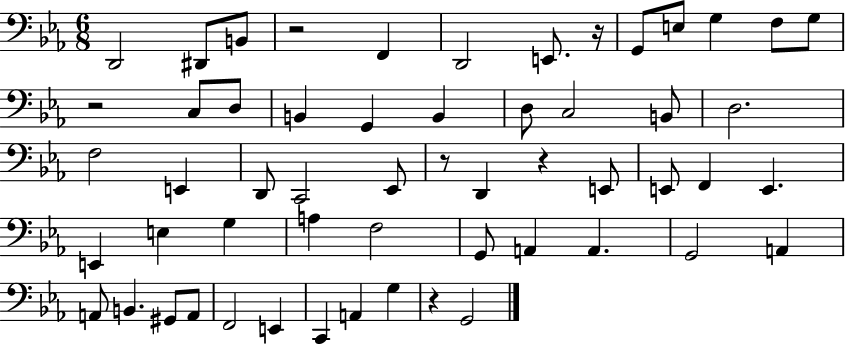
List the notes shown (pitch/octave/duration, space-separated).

D2/h D#2/e B2/e R/h F2/q D2/h E2/e. R/s G2/e E3/e G3/q F3/e G3/e R/h C3/e D3/e B2/q G2/q B2/q D3/e C3/h B2/e D3/h. F3/h E2/q D2/e C2/h Eb2/e R/e D2/q R/q E2/e E2/e F2/q E2/q. E2/q E3/q G3/q A3/q F3/h G2/e A2/q A2/q. G2/h A2/q A2/e B2/q. G#2/e A2/e F2/h E2/q C2/q A2/q G3/q R/q G2/h